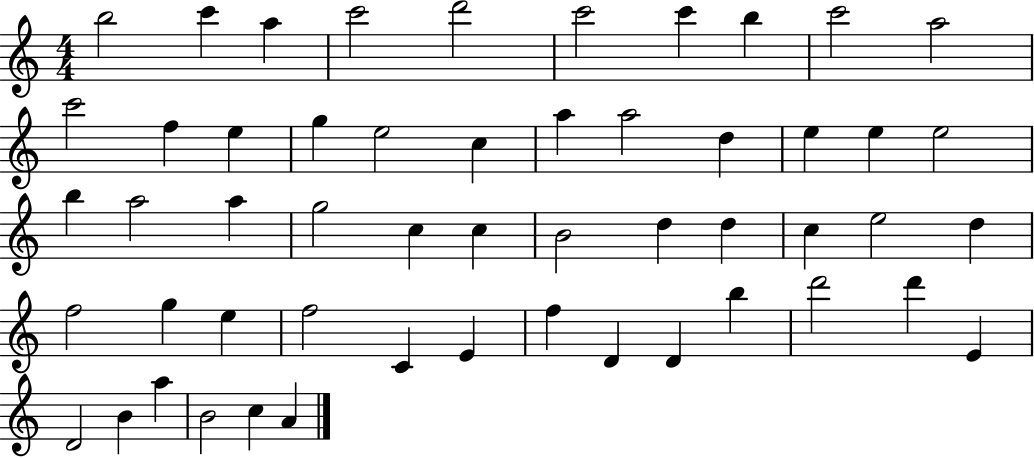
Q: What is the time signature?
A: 4/4